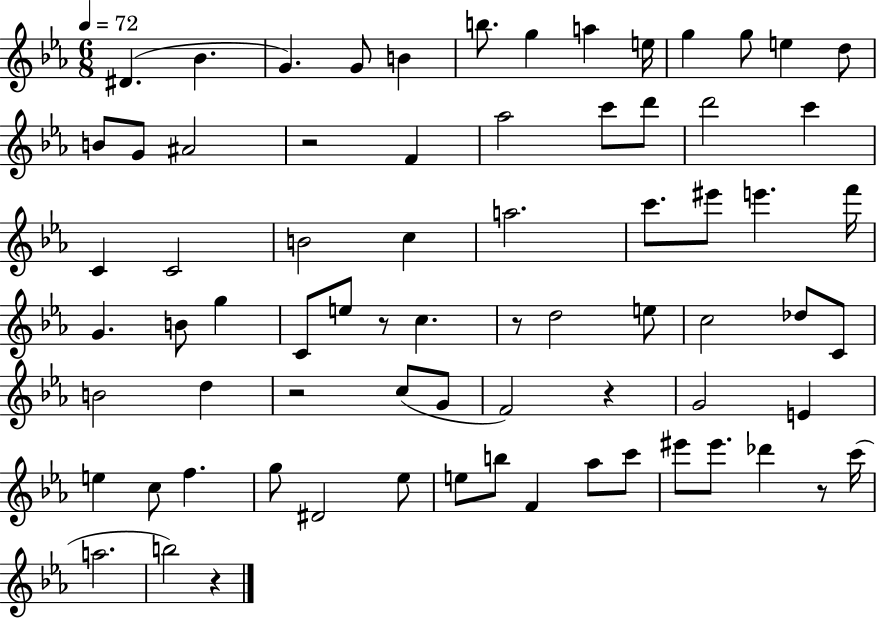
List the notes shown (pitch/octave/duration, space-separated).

D#4/q. Bb4/q. G4/q. G4/e B4/q B5/e. G5/q A5/q E5/s G5/q G5/e E5/q D5/e B4/e G4/e A#4/h R/h F4/q Ab5/h C6/e D6/e D6/h C6/q C4/q C4/h B4/h C5/q A5/h. C6/e. E#6/e E6/q. F6/s G4/q. B4/e G5/q C4/e E5/e R/e C5/q. R/e D5/h E5/e C5/h Db5/e C4/e B4/h D5/q R/h C5/e G4/e F4/h R/q G4/h E4/q E5/q C5/e F5/q. G5/e D#4/h Eb5/e E5/e B5/e F4/q Ab5/e C6/e E#6/e E#6/e. Db6/q R/e C6/s A5/h. B5/h R/q